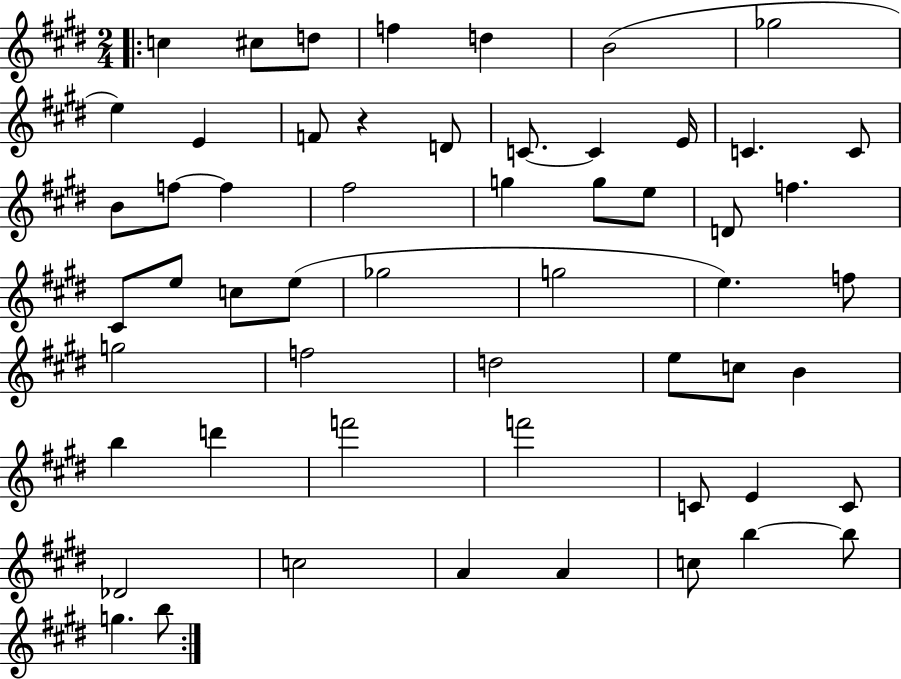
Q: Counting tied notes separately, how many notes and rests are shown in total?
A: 56